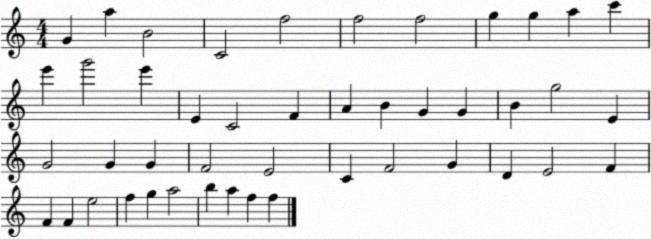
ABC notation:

X:1
T:
M:4/4
L:1/8
K:C
G2 a2 B4 | C4 f4 | f4 f4 | g2 g2 a2 c'2 |
e'2 g'4 e'2 | E2 C4 F2 | A2 B2 G2 G2 | B2 g4 E2 |
G4 G2 G2 | F4 E4 | C2 F4 G2 | D2 E4 F2 |
F2 F2 e4 | f2 g2 a4 | b2 a2 f2 f2 |]